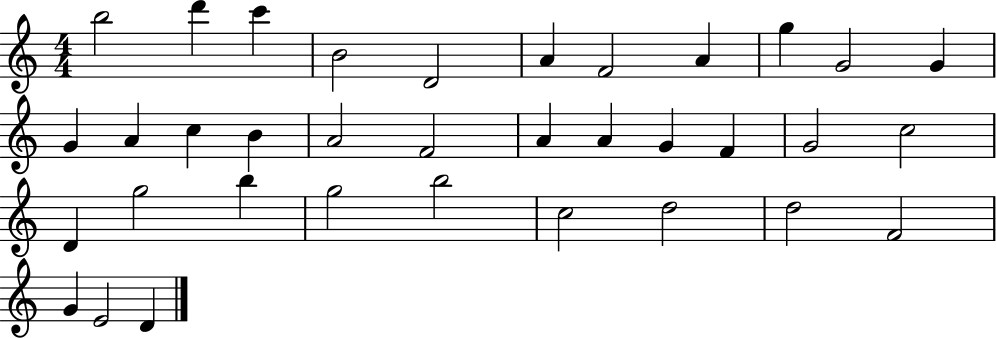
B5/h D6/q C6/q B4/h D4/h A4/q F4/h A4/q G5/q G4/h G4/q G4/q A4/q C5/q B4/q A4/h F4/h A4/q A4/q G4/q F4/q G4/h C5/h D4/q G5/h B5/q G5/h B5/h C5/h D5/h D5/h F4/h G4/q E4/h D4/q